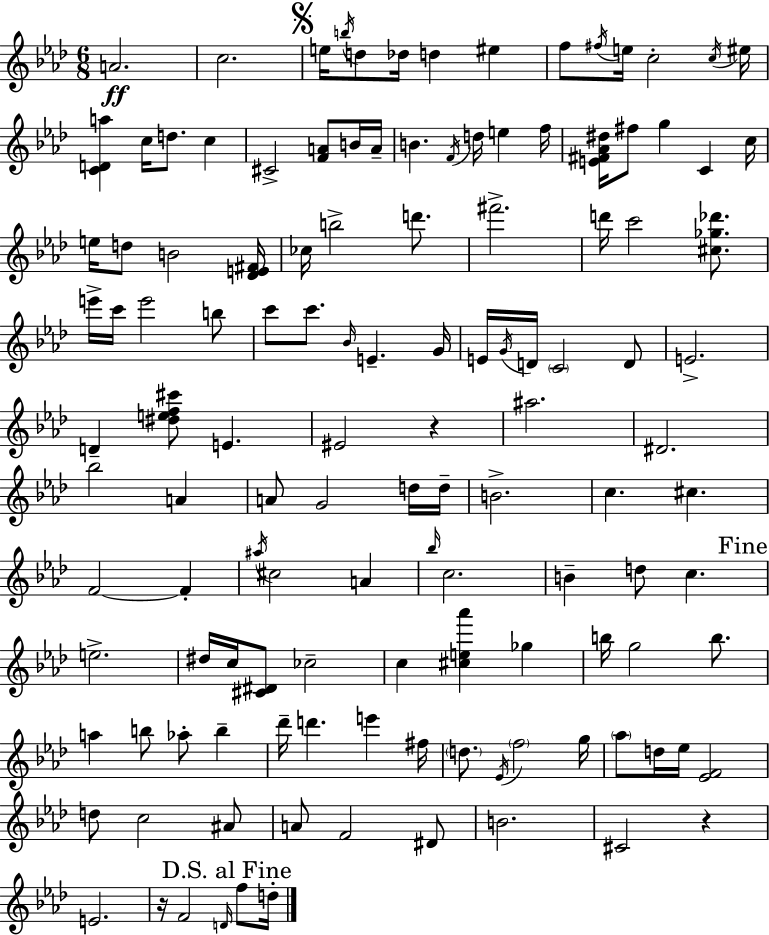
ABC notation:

X:1
T:
M:6/8
L:1/8
K:Fm
!ff!=A6 | c6 !segno!| =e/2 {/=b/2} =d _d/2 =d2 ^e2 | f {/^f/2} =e/2 .c4 {/c/2} ^e/2 |
[C=D=a]2 c/2 =d3/2 c2 | !accent!^C4 [F=A] =B/2 !tenuto!=A/2 | =B3 {/F/2} =d/2 =e2 f/2 | [=E^FA^d]/2 ^f g2 C2 c/2 |
=e/2 =d =B4 [_D=E^F]/2 | _c/2 !accent!=b4 =d'3/2 | !accent!^f'6 | =d'/2 c'4 [^c_g_d']3/2 |
!accent!=e'/2 c'/2 =e'4 =b | c' c'3/2 {B/2} !tenuto!=E3 G/2 | =E/2 {/G/2} =D/2 C4 =D | !accent!=E6 |
!tenuto!=D2 [^d=ef^c'] =E3 | ^E4 z2 | ^a6 | ^D6 |
b4 =A2 | =A G4 =d/2 !tenuto!=d/2 | !accent!=B6 | c3 ^c3 |
F4- .F2 | {/^a/2} ^c4 =A2 | {b/2} c6 | !tenuto!=B2 =d c3 "^Fine"|
!accent!=e6 | ^d/2 c/2 [^C^D] !tenuto!_c4 | c2 [^c=ea']2 _g2 | =b/2 g4 =b3/2 |
=a2 =b ._a !tenuto!=b2 | !tenuto!d'/2 =d'3 =e'2 ^f/2 | =d3/2 {/E/2} f4 g/2 | a =d/2 e/2 [EF]4 |
=d c4 ^A | =A F4 ^D | =B6 | ^C4 z2 |
=E6 | z/2 F4 {=D/2} f .=d/2 "^D.S. al Fine"|]